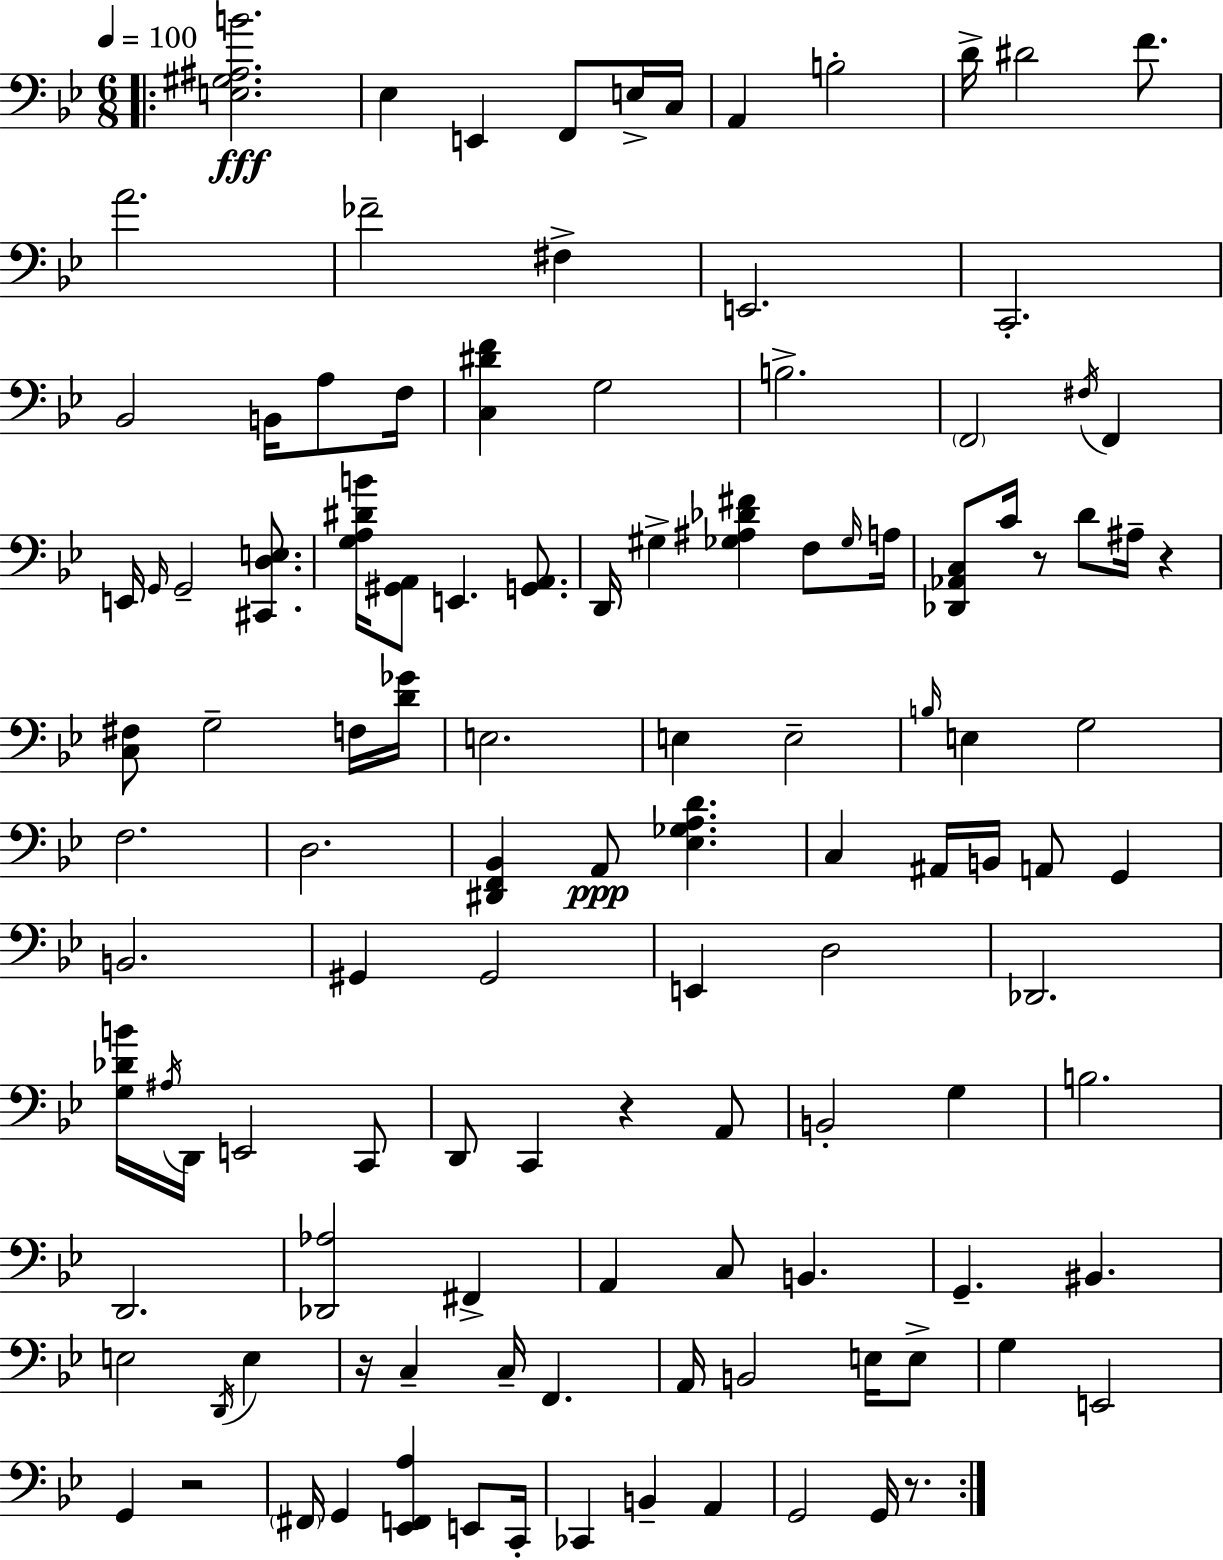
{
  \clef bass
  \numericTimeSignature
  \time 6/8
  \key g \minor
  \tempo 4 = 100
  \repeat volta 2 { \bar ".|:" <e gis ais b'>2.\fff | ees4 e,4 f,8 e16-> c16 | a,4 b2-. | d'16-> dis'2 f'8. | \break a'2. | fes'2-- fis4-> | e,2. | c,2.-. | \break bes,2 b,16 a8 f16 | <c dis' f'>4 g2 | b2.-> | \parenthesize f,2 \acciaccatura { fis16 } f,4 | \break e,16 \grace { g,16 } g,2-- <cis, d e>8. | <g a dis' b'>16 <gis, a,>8 e,4. <g, a,>8. | d,16 gis4-> <ges ais des' fis'>4 f8 \grace { ges16 } a16 | <des, aes, c>8 c'16 r8 d'8 ais16-- r4 | \break <c fis>8 g2-- f16 <d' ges'>16 | e2. | e4 e2-- | \grace { b16 } e4 g2 | \break f2. | d2. | <dis, f, bes,>4 a,8\ppp <ees ges a d'>4. | c4 ais,16 b,16 a,8 g,4 | \break b,2. | gis,4 gis,2 | e,4 d2 | des,2. | \break <g des' b'>16 \acciaccatura { ais16 } d,16 e,2 c,8 | d,8 c,4 r4 a,8 | b,2-. g4 | b2. | \break d,2. | <des, aes>2 fis,4-> | a,4 c8 b,4. | g,4.-- bis,4. | \break e2 \acciaccatura { d,16 } e4 | r16 c4-- c16-- f,4. | a,16 b,2 e16 e8-> | g4 e,2 | \break g,4 r2 | \parenthesize fis,16 g,4 <ees, f, a>4 e,8 c,16-. | ces,4 b,4-- a,4 | g,2 g,16 r8. | \break }
}